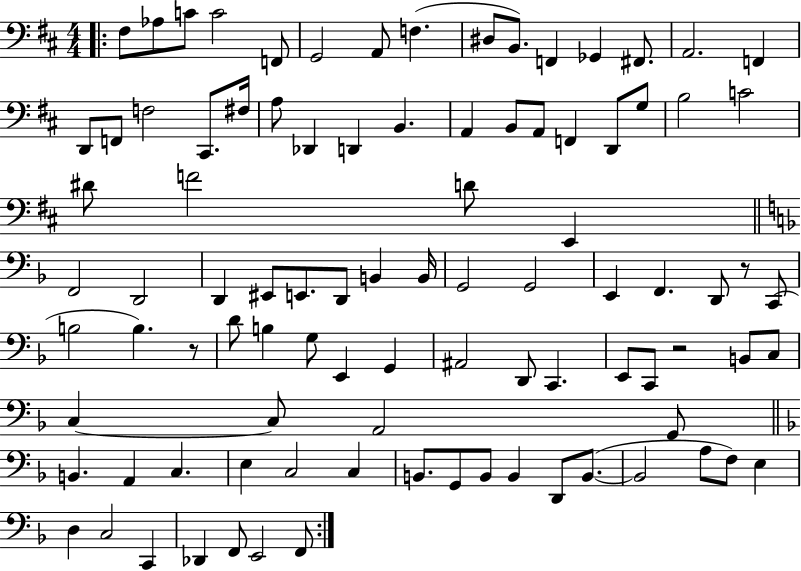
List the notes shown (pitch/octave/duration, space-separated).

F#3/e Ab3/e C4/e C4/h F2/e G2/h A2/e F3/q. D#3/e B2/e. F2/q Gb2/q F#2/e. A2/h. F2/q D2/e F2/e F3/h C#2/e. F#3/s A3/e Db2/q D2/q B2/q. A2/q B2/e A2/e F2/q D2/e G3/e B3/h C4/h D#4/e F4/h D4/e E2/q F2/h D2/h D2/q E#2/e E2/e. D2/e B2/q B2/s G2/h G2/h E2/q F2/q. D2/e R/e C2/e B3/h B3/q. R/e D4/e B3/q G3/e E2/q G2/q A#2/h D2/e C2/q. E2/e C2/e R/h B2/e C3/e C3/q C3/e A2/h G2/e B2/q. A2/q C3/q. E3/q C3/h C3/q B2/e. G2/e B2/e B2/q D2/e B2/e. B2/h A3/e F3/e E3/q D3/q C3/h C2/q Db2/q F2/e E2/h F2/e